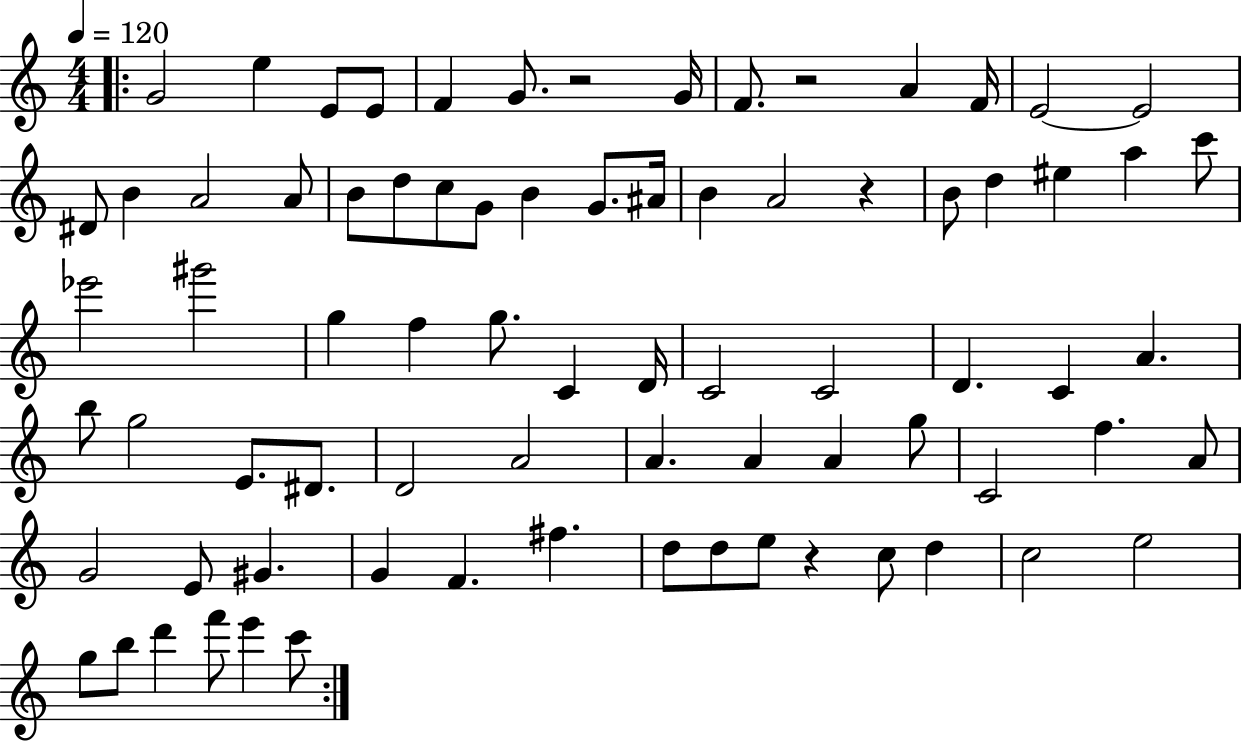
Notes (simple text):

G4/h E5/q E4/e E4/e F4/q G4/e. R/h G4/s F4/e. R/h A4/q F4/s E4/h E4/h D#4/e B4/q A4/h A4/e B4/e D5/e C5/e G4/e B4/q G4/e. A#4/s B4/q A4/h R/q B4/e D5/q E#5/q A5/q C6/e Eb6/h G#6/h G5/q F5/q G5/e. C4/q D4/s C4/h C4/h D4/q. C4/q A4/q. B5/e G5/h E4/e. D#4/e. D4/h A4/h A4/q. A4/q A4/q G5/e C4/h F5/q. A4/e G4/h E4/e G#4/q. G4/q F4/q. F#5/q. D5/e D5/e E5/e R/q C5/e D5/q C5/h E5/h G5/e B5/e D6/q F6/e E6/q C6/e